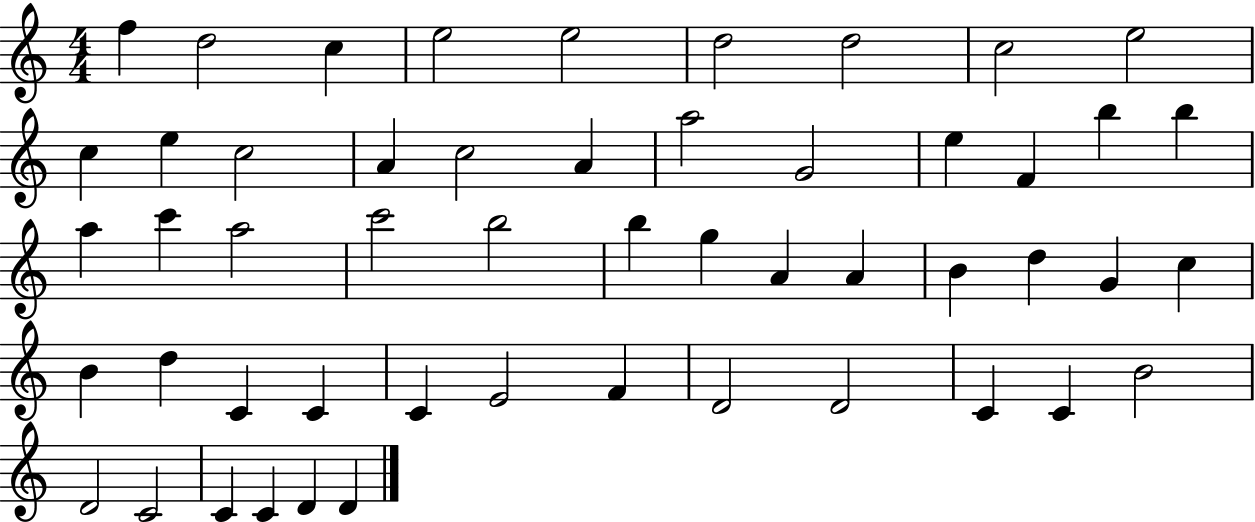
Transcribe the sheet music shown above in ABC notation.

X:1
T:
M:4/4
L:1/8
K:C
f2 d4 c2 | e4 e4 | d4 d4 | c4 e4 |
c2 e2 c4 | A2 c4 A2 | a4 G4 | e2 F2 b2 b2 |
a2 c'2 a4 | c'4 b4 | b2 g2 A2 A2 | B2 d2 G2 c2 |
B2 d2 C2 C2 | C2 E4 F2 | D4 D4 | C2 C2 B4 |
D4 C4 | C2 C2 D2 D2 |]